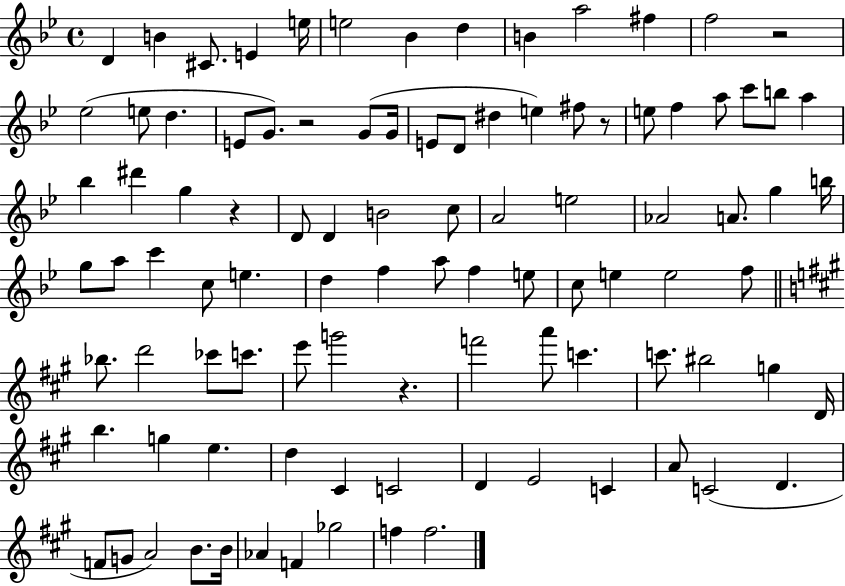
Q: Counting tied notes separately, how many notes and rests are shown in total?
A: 97